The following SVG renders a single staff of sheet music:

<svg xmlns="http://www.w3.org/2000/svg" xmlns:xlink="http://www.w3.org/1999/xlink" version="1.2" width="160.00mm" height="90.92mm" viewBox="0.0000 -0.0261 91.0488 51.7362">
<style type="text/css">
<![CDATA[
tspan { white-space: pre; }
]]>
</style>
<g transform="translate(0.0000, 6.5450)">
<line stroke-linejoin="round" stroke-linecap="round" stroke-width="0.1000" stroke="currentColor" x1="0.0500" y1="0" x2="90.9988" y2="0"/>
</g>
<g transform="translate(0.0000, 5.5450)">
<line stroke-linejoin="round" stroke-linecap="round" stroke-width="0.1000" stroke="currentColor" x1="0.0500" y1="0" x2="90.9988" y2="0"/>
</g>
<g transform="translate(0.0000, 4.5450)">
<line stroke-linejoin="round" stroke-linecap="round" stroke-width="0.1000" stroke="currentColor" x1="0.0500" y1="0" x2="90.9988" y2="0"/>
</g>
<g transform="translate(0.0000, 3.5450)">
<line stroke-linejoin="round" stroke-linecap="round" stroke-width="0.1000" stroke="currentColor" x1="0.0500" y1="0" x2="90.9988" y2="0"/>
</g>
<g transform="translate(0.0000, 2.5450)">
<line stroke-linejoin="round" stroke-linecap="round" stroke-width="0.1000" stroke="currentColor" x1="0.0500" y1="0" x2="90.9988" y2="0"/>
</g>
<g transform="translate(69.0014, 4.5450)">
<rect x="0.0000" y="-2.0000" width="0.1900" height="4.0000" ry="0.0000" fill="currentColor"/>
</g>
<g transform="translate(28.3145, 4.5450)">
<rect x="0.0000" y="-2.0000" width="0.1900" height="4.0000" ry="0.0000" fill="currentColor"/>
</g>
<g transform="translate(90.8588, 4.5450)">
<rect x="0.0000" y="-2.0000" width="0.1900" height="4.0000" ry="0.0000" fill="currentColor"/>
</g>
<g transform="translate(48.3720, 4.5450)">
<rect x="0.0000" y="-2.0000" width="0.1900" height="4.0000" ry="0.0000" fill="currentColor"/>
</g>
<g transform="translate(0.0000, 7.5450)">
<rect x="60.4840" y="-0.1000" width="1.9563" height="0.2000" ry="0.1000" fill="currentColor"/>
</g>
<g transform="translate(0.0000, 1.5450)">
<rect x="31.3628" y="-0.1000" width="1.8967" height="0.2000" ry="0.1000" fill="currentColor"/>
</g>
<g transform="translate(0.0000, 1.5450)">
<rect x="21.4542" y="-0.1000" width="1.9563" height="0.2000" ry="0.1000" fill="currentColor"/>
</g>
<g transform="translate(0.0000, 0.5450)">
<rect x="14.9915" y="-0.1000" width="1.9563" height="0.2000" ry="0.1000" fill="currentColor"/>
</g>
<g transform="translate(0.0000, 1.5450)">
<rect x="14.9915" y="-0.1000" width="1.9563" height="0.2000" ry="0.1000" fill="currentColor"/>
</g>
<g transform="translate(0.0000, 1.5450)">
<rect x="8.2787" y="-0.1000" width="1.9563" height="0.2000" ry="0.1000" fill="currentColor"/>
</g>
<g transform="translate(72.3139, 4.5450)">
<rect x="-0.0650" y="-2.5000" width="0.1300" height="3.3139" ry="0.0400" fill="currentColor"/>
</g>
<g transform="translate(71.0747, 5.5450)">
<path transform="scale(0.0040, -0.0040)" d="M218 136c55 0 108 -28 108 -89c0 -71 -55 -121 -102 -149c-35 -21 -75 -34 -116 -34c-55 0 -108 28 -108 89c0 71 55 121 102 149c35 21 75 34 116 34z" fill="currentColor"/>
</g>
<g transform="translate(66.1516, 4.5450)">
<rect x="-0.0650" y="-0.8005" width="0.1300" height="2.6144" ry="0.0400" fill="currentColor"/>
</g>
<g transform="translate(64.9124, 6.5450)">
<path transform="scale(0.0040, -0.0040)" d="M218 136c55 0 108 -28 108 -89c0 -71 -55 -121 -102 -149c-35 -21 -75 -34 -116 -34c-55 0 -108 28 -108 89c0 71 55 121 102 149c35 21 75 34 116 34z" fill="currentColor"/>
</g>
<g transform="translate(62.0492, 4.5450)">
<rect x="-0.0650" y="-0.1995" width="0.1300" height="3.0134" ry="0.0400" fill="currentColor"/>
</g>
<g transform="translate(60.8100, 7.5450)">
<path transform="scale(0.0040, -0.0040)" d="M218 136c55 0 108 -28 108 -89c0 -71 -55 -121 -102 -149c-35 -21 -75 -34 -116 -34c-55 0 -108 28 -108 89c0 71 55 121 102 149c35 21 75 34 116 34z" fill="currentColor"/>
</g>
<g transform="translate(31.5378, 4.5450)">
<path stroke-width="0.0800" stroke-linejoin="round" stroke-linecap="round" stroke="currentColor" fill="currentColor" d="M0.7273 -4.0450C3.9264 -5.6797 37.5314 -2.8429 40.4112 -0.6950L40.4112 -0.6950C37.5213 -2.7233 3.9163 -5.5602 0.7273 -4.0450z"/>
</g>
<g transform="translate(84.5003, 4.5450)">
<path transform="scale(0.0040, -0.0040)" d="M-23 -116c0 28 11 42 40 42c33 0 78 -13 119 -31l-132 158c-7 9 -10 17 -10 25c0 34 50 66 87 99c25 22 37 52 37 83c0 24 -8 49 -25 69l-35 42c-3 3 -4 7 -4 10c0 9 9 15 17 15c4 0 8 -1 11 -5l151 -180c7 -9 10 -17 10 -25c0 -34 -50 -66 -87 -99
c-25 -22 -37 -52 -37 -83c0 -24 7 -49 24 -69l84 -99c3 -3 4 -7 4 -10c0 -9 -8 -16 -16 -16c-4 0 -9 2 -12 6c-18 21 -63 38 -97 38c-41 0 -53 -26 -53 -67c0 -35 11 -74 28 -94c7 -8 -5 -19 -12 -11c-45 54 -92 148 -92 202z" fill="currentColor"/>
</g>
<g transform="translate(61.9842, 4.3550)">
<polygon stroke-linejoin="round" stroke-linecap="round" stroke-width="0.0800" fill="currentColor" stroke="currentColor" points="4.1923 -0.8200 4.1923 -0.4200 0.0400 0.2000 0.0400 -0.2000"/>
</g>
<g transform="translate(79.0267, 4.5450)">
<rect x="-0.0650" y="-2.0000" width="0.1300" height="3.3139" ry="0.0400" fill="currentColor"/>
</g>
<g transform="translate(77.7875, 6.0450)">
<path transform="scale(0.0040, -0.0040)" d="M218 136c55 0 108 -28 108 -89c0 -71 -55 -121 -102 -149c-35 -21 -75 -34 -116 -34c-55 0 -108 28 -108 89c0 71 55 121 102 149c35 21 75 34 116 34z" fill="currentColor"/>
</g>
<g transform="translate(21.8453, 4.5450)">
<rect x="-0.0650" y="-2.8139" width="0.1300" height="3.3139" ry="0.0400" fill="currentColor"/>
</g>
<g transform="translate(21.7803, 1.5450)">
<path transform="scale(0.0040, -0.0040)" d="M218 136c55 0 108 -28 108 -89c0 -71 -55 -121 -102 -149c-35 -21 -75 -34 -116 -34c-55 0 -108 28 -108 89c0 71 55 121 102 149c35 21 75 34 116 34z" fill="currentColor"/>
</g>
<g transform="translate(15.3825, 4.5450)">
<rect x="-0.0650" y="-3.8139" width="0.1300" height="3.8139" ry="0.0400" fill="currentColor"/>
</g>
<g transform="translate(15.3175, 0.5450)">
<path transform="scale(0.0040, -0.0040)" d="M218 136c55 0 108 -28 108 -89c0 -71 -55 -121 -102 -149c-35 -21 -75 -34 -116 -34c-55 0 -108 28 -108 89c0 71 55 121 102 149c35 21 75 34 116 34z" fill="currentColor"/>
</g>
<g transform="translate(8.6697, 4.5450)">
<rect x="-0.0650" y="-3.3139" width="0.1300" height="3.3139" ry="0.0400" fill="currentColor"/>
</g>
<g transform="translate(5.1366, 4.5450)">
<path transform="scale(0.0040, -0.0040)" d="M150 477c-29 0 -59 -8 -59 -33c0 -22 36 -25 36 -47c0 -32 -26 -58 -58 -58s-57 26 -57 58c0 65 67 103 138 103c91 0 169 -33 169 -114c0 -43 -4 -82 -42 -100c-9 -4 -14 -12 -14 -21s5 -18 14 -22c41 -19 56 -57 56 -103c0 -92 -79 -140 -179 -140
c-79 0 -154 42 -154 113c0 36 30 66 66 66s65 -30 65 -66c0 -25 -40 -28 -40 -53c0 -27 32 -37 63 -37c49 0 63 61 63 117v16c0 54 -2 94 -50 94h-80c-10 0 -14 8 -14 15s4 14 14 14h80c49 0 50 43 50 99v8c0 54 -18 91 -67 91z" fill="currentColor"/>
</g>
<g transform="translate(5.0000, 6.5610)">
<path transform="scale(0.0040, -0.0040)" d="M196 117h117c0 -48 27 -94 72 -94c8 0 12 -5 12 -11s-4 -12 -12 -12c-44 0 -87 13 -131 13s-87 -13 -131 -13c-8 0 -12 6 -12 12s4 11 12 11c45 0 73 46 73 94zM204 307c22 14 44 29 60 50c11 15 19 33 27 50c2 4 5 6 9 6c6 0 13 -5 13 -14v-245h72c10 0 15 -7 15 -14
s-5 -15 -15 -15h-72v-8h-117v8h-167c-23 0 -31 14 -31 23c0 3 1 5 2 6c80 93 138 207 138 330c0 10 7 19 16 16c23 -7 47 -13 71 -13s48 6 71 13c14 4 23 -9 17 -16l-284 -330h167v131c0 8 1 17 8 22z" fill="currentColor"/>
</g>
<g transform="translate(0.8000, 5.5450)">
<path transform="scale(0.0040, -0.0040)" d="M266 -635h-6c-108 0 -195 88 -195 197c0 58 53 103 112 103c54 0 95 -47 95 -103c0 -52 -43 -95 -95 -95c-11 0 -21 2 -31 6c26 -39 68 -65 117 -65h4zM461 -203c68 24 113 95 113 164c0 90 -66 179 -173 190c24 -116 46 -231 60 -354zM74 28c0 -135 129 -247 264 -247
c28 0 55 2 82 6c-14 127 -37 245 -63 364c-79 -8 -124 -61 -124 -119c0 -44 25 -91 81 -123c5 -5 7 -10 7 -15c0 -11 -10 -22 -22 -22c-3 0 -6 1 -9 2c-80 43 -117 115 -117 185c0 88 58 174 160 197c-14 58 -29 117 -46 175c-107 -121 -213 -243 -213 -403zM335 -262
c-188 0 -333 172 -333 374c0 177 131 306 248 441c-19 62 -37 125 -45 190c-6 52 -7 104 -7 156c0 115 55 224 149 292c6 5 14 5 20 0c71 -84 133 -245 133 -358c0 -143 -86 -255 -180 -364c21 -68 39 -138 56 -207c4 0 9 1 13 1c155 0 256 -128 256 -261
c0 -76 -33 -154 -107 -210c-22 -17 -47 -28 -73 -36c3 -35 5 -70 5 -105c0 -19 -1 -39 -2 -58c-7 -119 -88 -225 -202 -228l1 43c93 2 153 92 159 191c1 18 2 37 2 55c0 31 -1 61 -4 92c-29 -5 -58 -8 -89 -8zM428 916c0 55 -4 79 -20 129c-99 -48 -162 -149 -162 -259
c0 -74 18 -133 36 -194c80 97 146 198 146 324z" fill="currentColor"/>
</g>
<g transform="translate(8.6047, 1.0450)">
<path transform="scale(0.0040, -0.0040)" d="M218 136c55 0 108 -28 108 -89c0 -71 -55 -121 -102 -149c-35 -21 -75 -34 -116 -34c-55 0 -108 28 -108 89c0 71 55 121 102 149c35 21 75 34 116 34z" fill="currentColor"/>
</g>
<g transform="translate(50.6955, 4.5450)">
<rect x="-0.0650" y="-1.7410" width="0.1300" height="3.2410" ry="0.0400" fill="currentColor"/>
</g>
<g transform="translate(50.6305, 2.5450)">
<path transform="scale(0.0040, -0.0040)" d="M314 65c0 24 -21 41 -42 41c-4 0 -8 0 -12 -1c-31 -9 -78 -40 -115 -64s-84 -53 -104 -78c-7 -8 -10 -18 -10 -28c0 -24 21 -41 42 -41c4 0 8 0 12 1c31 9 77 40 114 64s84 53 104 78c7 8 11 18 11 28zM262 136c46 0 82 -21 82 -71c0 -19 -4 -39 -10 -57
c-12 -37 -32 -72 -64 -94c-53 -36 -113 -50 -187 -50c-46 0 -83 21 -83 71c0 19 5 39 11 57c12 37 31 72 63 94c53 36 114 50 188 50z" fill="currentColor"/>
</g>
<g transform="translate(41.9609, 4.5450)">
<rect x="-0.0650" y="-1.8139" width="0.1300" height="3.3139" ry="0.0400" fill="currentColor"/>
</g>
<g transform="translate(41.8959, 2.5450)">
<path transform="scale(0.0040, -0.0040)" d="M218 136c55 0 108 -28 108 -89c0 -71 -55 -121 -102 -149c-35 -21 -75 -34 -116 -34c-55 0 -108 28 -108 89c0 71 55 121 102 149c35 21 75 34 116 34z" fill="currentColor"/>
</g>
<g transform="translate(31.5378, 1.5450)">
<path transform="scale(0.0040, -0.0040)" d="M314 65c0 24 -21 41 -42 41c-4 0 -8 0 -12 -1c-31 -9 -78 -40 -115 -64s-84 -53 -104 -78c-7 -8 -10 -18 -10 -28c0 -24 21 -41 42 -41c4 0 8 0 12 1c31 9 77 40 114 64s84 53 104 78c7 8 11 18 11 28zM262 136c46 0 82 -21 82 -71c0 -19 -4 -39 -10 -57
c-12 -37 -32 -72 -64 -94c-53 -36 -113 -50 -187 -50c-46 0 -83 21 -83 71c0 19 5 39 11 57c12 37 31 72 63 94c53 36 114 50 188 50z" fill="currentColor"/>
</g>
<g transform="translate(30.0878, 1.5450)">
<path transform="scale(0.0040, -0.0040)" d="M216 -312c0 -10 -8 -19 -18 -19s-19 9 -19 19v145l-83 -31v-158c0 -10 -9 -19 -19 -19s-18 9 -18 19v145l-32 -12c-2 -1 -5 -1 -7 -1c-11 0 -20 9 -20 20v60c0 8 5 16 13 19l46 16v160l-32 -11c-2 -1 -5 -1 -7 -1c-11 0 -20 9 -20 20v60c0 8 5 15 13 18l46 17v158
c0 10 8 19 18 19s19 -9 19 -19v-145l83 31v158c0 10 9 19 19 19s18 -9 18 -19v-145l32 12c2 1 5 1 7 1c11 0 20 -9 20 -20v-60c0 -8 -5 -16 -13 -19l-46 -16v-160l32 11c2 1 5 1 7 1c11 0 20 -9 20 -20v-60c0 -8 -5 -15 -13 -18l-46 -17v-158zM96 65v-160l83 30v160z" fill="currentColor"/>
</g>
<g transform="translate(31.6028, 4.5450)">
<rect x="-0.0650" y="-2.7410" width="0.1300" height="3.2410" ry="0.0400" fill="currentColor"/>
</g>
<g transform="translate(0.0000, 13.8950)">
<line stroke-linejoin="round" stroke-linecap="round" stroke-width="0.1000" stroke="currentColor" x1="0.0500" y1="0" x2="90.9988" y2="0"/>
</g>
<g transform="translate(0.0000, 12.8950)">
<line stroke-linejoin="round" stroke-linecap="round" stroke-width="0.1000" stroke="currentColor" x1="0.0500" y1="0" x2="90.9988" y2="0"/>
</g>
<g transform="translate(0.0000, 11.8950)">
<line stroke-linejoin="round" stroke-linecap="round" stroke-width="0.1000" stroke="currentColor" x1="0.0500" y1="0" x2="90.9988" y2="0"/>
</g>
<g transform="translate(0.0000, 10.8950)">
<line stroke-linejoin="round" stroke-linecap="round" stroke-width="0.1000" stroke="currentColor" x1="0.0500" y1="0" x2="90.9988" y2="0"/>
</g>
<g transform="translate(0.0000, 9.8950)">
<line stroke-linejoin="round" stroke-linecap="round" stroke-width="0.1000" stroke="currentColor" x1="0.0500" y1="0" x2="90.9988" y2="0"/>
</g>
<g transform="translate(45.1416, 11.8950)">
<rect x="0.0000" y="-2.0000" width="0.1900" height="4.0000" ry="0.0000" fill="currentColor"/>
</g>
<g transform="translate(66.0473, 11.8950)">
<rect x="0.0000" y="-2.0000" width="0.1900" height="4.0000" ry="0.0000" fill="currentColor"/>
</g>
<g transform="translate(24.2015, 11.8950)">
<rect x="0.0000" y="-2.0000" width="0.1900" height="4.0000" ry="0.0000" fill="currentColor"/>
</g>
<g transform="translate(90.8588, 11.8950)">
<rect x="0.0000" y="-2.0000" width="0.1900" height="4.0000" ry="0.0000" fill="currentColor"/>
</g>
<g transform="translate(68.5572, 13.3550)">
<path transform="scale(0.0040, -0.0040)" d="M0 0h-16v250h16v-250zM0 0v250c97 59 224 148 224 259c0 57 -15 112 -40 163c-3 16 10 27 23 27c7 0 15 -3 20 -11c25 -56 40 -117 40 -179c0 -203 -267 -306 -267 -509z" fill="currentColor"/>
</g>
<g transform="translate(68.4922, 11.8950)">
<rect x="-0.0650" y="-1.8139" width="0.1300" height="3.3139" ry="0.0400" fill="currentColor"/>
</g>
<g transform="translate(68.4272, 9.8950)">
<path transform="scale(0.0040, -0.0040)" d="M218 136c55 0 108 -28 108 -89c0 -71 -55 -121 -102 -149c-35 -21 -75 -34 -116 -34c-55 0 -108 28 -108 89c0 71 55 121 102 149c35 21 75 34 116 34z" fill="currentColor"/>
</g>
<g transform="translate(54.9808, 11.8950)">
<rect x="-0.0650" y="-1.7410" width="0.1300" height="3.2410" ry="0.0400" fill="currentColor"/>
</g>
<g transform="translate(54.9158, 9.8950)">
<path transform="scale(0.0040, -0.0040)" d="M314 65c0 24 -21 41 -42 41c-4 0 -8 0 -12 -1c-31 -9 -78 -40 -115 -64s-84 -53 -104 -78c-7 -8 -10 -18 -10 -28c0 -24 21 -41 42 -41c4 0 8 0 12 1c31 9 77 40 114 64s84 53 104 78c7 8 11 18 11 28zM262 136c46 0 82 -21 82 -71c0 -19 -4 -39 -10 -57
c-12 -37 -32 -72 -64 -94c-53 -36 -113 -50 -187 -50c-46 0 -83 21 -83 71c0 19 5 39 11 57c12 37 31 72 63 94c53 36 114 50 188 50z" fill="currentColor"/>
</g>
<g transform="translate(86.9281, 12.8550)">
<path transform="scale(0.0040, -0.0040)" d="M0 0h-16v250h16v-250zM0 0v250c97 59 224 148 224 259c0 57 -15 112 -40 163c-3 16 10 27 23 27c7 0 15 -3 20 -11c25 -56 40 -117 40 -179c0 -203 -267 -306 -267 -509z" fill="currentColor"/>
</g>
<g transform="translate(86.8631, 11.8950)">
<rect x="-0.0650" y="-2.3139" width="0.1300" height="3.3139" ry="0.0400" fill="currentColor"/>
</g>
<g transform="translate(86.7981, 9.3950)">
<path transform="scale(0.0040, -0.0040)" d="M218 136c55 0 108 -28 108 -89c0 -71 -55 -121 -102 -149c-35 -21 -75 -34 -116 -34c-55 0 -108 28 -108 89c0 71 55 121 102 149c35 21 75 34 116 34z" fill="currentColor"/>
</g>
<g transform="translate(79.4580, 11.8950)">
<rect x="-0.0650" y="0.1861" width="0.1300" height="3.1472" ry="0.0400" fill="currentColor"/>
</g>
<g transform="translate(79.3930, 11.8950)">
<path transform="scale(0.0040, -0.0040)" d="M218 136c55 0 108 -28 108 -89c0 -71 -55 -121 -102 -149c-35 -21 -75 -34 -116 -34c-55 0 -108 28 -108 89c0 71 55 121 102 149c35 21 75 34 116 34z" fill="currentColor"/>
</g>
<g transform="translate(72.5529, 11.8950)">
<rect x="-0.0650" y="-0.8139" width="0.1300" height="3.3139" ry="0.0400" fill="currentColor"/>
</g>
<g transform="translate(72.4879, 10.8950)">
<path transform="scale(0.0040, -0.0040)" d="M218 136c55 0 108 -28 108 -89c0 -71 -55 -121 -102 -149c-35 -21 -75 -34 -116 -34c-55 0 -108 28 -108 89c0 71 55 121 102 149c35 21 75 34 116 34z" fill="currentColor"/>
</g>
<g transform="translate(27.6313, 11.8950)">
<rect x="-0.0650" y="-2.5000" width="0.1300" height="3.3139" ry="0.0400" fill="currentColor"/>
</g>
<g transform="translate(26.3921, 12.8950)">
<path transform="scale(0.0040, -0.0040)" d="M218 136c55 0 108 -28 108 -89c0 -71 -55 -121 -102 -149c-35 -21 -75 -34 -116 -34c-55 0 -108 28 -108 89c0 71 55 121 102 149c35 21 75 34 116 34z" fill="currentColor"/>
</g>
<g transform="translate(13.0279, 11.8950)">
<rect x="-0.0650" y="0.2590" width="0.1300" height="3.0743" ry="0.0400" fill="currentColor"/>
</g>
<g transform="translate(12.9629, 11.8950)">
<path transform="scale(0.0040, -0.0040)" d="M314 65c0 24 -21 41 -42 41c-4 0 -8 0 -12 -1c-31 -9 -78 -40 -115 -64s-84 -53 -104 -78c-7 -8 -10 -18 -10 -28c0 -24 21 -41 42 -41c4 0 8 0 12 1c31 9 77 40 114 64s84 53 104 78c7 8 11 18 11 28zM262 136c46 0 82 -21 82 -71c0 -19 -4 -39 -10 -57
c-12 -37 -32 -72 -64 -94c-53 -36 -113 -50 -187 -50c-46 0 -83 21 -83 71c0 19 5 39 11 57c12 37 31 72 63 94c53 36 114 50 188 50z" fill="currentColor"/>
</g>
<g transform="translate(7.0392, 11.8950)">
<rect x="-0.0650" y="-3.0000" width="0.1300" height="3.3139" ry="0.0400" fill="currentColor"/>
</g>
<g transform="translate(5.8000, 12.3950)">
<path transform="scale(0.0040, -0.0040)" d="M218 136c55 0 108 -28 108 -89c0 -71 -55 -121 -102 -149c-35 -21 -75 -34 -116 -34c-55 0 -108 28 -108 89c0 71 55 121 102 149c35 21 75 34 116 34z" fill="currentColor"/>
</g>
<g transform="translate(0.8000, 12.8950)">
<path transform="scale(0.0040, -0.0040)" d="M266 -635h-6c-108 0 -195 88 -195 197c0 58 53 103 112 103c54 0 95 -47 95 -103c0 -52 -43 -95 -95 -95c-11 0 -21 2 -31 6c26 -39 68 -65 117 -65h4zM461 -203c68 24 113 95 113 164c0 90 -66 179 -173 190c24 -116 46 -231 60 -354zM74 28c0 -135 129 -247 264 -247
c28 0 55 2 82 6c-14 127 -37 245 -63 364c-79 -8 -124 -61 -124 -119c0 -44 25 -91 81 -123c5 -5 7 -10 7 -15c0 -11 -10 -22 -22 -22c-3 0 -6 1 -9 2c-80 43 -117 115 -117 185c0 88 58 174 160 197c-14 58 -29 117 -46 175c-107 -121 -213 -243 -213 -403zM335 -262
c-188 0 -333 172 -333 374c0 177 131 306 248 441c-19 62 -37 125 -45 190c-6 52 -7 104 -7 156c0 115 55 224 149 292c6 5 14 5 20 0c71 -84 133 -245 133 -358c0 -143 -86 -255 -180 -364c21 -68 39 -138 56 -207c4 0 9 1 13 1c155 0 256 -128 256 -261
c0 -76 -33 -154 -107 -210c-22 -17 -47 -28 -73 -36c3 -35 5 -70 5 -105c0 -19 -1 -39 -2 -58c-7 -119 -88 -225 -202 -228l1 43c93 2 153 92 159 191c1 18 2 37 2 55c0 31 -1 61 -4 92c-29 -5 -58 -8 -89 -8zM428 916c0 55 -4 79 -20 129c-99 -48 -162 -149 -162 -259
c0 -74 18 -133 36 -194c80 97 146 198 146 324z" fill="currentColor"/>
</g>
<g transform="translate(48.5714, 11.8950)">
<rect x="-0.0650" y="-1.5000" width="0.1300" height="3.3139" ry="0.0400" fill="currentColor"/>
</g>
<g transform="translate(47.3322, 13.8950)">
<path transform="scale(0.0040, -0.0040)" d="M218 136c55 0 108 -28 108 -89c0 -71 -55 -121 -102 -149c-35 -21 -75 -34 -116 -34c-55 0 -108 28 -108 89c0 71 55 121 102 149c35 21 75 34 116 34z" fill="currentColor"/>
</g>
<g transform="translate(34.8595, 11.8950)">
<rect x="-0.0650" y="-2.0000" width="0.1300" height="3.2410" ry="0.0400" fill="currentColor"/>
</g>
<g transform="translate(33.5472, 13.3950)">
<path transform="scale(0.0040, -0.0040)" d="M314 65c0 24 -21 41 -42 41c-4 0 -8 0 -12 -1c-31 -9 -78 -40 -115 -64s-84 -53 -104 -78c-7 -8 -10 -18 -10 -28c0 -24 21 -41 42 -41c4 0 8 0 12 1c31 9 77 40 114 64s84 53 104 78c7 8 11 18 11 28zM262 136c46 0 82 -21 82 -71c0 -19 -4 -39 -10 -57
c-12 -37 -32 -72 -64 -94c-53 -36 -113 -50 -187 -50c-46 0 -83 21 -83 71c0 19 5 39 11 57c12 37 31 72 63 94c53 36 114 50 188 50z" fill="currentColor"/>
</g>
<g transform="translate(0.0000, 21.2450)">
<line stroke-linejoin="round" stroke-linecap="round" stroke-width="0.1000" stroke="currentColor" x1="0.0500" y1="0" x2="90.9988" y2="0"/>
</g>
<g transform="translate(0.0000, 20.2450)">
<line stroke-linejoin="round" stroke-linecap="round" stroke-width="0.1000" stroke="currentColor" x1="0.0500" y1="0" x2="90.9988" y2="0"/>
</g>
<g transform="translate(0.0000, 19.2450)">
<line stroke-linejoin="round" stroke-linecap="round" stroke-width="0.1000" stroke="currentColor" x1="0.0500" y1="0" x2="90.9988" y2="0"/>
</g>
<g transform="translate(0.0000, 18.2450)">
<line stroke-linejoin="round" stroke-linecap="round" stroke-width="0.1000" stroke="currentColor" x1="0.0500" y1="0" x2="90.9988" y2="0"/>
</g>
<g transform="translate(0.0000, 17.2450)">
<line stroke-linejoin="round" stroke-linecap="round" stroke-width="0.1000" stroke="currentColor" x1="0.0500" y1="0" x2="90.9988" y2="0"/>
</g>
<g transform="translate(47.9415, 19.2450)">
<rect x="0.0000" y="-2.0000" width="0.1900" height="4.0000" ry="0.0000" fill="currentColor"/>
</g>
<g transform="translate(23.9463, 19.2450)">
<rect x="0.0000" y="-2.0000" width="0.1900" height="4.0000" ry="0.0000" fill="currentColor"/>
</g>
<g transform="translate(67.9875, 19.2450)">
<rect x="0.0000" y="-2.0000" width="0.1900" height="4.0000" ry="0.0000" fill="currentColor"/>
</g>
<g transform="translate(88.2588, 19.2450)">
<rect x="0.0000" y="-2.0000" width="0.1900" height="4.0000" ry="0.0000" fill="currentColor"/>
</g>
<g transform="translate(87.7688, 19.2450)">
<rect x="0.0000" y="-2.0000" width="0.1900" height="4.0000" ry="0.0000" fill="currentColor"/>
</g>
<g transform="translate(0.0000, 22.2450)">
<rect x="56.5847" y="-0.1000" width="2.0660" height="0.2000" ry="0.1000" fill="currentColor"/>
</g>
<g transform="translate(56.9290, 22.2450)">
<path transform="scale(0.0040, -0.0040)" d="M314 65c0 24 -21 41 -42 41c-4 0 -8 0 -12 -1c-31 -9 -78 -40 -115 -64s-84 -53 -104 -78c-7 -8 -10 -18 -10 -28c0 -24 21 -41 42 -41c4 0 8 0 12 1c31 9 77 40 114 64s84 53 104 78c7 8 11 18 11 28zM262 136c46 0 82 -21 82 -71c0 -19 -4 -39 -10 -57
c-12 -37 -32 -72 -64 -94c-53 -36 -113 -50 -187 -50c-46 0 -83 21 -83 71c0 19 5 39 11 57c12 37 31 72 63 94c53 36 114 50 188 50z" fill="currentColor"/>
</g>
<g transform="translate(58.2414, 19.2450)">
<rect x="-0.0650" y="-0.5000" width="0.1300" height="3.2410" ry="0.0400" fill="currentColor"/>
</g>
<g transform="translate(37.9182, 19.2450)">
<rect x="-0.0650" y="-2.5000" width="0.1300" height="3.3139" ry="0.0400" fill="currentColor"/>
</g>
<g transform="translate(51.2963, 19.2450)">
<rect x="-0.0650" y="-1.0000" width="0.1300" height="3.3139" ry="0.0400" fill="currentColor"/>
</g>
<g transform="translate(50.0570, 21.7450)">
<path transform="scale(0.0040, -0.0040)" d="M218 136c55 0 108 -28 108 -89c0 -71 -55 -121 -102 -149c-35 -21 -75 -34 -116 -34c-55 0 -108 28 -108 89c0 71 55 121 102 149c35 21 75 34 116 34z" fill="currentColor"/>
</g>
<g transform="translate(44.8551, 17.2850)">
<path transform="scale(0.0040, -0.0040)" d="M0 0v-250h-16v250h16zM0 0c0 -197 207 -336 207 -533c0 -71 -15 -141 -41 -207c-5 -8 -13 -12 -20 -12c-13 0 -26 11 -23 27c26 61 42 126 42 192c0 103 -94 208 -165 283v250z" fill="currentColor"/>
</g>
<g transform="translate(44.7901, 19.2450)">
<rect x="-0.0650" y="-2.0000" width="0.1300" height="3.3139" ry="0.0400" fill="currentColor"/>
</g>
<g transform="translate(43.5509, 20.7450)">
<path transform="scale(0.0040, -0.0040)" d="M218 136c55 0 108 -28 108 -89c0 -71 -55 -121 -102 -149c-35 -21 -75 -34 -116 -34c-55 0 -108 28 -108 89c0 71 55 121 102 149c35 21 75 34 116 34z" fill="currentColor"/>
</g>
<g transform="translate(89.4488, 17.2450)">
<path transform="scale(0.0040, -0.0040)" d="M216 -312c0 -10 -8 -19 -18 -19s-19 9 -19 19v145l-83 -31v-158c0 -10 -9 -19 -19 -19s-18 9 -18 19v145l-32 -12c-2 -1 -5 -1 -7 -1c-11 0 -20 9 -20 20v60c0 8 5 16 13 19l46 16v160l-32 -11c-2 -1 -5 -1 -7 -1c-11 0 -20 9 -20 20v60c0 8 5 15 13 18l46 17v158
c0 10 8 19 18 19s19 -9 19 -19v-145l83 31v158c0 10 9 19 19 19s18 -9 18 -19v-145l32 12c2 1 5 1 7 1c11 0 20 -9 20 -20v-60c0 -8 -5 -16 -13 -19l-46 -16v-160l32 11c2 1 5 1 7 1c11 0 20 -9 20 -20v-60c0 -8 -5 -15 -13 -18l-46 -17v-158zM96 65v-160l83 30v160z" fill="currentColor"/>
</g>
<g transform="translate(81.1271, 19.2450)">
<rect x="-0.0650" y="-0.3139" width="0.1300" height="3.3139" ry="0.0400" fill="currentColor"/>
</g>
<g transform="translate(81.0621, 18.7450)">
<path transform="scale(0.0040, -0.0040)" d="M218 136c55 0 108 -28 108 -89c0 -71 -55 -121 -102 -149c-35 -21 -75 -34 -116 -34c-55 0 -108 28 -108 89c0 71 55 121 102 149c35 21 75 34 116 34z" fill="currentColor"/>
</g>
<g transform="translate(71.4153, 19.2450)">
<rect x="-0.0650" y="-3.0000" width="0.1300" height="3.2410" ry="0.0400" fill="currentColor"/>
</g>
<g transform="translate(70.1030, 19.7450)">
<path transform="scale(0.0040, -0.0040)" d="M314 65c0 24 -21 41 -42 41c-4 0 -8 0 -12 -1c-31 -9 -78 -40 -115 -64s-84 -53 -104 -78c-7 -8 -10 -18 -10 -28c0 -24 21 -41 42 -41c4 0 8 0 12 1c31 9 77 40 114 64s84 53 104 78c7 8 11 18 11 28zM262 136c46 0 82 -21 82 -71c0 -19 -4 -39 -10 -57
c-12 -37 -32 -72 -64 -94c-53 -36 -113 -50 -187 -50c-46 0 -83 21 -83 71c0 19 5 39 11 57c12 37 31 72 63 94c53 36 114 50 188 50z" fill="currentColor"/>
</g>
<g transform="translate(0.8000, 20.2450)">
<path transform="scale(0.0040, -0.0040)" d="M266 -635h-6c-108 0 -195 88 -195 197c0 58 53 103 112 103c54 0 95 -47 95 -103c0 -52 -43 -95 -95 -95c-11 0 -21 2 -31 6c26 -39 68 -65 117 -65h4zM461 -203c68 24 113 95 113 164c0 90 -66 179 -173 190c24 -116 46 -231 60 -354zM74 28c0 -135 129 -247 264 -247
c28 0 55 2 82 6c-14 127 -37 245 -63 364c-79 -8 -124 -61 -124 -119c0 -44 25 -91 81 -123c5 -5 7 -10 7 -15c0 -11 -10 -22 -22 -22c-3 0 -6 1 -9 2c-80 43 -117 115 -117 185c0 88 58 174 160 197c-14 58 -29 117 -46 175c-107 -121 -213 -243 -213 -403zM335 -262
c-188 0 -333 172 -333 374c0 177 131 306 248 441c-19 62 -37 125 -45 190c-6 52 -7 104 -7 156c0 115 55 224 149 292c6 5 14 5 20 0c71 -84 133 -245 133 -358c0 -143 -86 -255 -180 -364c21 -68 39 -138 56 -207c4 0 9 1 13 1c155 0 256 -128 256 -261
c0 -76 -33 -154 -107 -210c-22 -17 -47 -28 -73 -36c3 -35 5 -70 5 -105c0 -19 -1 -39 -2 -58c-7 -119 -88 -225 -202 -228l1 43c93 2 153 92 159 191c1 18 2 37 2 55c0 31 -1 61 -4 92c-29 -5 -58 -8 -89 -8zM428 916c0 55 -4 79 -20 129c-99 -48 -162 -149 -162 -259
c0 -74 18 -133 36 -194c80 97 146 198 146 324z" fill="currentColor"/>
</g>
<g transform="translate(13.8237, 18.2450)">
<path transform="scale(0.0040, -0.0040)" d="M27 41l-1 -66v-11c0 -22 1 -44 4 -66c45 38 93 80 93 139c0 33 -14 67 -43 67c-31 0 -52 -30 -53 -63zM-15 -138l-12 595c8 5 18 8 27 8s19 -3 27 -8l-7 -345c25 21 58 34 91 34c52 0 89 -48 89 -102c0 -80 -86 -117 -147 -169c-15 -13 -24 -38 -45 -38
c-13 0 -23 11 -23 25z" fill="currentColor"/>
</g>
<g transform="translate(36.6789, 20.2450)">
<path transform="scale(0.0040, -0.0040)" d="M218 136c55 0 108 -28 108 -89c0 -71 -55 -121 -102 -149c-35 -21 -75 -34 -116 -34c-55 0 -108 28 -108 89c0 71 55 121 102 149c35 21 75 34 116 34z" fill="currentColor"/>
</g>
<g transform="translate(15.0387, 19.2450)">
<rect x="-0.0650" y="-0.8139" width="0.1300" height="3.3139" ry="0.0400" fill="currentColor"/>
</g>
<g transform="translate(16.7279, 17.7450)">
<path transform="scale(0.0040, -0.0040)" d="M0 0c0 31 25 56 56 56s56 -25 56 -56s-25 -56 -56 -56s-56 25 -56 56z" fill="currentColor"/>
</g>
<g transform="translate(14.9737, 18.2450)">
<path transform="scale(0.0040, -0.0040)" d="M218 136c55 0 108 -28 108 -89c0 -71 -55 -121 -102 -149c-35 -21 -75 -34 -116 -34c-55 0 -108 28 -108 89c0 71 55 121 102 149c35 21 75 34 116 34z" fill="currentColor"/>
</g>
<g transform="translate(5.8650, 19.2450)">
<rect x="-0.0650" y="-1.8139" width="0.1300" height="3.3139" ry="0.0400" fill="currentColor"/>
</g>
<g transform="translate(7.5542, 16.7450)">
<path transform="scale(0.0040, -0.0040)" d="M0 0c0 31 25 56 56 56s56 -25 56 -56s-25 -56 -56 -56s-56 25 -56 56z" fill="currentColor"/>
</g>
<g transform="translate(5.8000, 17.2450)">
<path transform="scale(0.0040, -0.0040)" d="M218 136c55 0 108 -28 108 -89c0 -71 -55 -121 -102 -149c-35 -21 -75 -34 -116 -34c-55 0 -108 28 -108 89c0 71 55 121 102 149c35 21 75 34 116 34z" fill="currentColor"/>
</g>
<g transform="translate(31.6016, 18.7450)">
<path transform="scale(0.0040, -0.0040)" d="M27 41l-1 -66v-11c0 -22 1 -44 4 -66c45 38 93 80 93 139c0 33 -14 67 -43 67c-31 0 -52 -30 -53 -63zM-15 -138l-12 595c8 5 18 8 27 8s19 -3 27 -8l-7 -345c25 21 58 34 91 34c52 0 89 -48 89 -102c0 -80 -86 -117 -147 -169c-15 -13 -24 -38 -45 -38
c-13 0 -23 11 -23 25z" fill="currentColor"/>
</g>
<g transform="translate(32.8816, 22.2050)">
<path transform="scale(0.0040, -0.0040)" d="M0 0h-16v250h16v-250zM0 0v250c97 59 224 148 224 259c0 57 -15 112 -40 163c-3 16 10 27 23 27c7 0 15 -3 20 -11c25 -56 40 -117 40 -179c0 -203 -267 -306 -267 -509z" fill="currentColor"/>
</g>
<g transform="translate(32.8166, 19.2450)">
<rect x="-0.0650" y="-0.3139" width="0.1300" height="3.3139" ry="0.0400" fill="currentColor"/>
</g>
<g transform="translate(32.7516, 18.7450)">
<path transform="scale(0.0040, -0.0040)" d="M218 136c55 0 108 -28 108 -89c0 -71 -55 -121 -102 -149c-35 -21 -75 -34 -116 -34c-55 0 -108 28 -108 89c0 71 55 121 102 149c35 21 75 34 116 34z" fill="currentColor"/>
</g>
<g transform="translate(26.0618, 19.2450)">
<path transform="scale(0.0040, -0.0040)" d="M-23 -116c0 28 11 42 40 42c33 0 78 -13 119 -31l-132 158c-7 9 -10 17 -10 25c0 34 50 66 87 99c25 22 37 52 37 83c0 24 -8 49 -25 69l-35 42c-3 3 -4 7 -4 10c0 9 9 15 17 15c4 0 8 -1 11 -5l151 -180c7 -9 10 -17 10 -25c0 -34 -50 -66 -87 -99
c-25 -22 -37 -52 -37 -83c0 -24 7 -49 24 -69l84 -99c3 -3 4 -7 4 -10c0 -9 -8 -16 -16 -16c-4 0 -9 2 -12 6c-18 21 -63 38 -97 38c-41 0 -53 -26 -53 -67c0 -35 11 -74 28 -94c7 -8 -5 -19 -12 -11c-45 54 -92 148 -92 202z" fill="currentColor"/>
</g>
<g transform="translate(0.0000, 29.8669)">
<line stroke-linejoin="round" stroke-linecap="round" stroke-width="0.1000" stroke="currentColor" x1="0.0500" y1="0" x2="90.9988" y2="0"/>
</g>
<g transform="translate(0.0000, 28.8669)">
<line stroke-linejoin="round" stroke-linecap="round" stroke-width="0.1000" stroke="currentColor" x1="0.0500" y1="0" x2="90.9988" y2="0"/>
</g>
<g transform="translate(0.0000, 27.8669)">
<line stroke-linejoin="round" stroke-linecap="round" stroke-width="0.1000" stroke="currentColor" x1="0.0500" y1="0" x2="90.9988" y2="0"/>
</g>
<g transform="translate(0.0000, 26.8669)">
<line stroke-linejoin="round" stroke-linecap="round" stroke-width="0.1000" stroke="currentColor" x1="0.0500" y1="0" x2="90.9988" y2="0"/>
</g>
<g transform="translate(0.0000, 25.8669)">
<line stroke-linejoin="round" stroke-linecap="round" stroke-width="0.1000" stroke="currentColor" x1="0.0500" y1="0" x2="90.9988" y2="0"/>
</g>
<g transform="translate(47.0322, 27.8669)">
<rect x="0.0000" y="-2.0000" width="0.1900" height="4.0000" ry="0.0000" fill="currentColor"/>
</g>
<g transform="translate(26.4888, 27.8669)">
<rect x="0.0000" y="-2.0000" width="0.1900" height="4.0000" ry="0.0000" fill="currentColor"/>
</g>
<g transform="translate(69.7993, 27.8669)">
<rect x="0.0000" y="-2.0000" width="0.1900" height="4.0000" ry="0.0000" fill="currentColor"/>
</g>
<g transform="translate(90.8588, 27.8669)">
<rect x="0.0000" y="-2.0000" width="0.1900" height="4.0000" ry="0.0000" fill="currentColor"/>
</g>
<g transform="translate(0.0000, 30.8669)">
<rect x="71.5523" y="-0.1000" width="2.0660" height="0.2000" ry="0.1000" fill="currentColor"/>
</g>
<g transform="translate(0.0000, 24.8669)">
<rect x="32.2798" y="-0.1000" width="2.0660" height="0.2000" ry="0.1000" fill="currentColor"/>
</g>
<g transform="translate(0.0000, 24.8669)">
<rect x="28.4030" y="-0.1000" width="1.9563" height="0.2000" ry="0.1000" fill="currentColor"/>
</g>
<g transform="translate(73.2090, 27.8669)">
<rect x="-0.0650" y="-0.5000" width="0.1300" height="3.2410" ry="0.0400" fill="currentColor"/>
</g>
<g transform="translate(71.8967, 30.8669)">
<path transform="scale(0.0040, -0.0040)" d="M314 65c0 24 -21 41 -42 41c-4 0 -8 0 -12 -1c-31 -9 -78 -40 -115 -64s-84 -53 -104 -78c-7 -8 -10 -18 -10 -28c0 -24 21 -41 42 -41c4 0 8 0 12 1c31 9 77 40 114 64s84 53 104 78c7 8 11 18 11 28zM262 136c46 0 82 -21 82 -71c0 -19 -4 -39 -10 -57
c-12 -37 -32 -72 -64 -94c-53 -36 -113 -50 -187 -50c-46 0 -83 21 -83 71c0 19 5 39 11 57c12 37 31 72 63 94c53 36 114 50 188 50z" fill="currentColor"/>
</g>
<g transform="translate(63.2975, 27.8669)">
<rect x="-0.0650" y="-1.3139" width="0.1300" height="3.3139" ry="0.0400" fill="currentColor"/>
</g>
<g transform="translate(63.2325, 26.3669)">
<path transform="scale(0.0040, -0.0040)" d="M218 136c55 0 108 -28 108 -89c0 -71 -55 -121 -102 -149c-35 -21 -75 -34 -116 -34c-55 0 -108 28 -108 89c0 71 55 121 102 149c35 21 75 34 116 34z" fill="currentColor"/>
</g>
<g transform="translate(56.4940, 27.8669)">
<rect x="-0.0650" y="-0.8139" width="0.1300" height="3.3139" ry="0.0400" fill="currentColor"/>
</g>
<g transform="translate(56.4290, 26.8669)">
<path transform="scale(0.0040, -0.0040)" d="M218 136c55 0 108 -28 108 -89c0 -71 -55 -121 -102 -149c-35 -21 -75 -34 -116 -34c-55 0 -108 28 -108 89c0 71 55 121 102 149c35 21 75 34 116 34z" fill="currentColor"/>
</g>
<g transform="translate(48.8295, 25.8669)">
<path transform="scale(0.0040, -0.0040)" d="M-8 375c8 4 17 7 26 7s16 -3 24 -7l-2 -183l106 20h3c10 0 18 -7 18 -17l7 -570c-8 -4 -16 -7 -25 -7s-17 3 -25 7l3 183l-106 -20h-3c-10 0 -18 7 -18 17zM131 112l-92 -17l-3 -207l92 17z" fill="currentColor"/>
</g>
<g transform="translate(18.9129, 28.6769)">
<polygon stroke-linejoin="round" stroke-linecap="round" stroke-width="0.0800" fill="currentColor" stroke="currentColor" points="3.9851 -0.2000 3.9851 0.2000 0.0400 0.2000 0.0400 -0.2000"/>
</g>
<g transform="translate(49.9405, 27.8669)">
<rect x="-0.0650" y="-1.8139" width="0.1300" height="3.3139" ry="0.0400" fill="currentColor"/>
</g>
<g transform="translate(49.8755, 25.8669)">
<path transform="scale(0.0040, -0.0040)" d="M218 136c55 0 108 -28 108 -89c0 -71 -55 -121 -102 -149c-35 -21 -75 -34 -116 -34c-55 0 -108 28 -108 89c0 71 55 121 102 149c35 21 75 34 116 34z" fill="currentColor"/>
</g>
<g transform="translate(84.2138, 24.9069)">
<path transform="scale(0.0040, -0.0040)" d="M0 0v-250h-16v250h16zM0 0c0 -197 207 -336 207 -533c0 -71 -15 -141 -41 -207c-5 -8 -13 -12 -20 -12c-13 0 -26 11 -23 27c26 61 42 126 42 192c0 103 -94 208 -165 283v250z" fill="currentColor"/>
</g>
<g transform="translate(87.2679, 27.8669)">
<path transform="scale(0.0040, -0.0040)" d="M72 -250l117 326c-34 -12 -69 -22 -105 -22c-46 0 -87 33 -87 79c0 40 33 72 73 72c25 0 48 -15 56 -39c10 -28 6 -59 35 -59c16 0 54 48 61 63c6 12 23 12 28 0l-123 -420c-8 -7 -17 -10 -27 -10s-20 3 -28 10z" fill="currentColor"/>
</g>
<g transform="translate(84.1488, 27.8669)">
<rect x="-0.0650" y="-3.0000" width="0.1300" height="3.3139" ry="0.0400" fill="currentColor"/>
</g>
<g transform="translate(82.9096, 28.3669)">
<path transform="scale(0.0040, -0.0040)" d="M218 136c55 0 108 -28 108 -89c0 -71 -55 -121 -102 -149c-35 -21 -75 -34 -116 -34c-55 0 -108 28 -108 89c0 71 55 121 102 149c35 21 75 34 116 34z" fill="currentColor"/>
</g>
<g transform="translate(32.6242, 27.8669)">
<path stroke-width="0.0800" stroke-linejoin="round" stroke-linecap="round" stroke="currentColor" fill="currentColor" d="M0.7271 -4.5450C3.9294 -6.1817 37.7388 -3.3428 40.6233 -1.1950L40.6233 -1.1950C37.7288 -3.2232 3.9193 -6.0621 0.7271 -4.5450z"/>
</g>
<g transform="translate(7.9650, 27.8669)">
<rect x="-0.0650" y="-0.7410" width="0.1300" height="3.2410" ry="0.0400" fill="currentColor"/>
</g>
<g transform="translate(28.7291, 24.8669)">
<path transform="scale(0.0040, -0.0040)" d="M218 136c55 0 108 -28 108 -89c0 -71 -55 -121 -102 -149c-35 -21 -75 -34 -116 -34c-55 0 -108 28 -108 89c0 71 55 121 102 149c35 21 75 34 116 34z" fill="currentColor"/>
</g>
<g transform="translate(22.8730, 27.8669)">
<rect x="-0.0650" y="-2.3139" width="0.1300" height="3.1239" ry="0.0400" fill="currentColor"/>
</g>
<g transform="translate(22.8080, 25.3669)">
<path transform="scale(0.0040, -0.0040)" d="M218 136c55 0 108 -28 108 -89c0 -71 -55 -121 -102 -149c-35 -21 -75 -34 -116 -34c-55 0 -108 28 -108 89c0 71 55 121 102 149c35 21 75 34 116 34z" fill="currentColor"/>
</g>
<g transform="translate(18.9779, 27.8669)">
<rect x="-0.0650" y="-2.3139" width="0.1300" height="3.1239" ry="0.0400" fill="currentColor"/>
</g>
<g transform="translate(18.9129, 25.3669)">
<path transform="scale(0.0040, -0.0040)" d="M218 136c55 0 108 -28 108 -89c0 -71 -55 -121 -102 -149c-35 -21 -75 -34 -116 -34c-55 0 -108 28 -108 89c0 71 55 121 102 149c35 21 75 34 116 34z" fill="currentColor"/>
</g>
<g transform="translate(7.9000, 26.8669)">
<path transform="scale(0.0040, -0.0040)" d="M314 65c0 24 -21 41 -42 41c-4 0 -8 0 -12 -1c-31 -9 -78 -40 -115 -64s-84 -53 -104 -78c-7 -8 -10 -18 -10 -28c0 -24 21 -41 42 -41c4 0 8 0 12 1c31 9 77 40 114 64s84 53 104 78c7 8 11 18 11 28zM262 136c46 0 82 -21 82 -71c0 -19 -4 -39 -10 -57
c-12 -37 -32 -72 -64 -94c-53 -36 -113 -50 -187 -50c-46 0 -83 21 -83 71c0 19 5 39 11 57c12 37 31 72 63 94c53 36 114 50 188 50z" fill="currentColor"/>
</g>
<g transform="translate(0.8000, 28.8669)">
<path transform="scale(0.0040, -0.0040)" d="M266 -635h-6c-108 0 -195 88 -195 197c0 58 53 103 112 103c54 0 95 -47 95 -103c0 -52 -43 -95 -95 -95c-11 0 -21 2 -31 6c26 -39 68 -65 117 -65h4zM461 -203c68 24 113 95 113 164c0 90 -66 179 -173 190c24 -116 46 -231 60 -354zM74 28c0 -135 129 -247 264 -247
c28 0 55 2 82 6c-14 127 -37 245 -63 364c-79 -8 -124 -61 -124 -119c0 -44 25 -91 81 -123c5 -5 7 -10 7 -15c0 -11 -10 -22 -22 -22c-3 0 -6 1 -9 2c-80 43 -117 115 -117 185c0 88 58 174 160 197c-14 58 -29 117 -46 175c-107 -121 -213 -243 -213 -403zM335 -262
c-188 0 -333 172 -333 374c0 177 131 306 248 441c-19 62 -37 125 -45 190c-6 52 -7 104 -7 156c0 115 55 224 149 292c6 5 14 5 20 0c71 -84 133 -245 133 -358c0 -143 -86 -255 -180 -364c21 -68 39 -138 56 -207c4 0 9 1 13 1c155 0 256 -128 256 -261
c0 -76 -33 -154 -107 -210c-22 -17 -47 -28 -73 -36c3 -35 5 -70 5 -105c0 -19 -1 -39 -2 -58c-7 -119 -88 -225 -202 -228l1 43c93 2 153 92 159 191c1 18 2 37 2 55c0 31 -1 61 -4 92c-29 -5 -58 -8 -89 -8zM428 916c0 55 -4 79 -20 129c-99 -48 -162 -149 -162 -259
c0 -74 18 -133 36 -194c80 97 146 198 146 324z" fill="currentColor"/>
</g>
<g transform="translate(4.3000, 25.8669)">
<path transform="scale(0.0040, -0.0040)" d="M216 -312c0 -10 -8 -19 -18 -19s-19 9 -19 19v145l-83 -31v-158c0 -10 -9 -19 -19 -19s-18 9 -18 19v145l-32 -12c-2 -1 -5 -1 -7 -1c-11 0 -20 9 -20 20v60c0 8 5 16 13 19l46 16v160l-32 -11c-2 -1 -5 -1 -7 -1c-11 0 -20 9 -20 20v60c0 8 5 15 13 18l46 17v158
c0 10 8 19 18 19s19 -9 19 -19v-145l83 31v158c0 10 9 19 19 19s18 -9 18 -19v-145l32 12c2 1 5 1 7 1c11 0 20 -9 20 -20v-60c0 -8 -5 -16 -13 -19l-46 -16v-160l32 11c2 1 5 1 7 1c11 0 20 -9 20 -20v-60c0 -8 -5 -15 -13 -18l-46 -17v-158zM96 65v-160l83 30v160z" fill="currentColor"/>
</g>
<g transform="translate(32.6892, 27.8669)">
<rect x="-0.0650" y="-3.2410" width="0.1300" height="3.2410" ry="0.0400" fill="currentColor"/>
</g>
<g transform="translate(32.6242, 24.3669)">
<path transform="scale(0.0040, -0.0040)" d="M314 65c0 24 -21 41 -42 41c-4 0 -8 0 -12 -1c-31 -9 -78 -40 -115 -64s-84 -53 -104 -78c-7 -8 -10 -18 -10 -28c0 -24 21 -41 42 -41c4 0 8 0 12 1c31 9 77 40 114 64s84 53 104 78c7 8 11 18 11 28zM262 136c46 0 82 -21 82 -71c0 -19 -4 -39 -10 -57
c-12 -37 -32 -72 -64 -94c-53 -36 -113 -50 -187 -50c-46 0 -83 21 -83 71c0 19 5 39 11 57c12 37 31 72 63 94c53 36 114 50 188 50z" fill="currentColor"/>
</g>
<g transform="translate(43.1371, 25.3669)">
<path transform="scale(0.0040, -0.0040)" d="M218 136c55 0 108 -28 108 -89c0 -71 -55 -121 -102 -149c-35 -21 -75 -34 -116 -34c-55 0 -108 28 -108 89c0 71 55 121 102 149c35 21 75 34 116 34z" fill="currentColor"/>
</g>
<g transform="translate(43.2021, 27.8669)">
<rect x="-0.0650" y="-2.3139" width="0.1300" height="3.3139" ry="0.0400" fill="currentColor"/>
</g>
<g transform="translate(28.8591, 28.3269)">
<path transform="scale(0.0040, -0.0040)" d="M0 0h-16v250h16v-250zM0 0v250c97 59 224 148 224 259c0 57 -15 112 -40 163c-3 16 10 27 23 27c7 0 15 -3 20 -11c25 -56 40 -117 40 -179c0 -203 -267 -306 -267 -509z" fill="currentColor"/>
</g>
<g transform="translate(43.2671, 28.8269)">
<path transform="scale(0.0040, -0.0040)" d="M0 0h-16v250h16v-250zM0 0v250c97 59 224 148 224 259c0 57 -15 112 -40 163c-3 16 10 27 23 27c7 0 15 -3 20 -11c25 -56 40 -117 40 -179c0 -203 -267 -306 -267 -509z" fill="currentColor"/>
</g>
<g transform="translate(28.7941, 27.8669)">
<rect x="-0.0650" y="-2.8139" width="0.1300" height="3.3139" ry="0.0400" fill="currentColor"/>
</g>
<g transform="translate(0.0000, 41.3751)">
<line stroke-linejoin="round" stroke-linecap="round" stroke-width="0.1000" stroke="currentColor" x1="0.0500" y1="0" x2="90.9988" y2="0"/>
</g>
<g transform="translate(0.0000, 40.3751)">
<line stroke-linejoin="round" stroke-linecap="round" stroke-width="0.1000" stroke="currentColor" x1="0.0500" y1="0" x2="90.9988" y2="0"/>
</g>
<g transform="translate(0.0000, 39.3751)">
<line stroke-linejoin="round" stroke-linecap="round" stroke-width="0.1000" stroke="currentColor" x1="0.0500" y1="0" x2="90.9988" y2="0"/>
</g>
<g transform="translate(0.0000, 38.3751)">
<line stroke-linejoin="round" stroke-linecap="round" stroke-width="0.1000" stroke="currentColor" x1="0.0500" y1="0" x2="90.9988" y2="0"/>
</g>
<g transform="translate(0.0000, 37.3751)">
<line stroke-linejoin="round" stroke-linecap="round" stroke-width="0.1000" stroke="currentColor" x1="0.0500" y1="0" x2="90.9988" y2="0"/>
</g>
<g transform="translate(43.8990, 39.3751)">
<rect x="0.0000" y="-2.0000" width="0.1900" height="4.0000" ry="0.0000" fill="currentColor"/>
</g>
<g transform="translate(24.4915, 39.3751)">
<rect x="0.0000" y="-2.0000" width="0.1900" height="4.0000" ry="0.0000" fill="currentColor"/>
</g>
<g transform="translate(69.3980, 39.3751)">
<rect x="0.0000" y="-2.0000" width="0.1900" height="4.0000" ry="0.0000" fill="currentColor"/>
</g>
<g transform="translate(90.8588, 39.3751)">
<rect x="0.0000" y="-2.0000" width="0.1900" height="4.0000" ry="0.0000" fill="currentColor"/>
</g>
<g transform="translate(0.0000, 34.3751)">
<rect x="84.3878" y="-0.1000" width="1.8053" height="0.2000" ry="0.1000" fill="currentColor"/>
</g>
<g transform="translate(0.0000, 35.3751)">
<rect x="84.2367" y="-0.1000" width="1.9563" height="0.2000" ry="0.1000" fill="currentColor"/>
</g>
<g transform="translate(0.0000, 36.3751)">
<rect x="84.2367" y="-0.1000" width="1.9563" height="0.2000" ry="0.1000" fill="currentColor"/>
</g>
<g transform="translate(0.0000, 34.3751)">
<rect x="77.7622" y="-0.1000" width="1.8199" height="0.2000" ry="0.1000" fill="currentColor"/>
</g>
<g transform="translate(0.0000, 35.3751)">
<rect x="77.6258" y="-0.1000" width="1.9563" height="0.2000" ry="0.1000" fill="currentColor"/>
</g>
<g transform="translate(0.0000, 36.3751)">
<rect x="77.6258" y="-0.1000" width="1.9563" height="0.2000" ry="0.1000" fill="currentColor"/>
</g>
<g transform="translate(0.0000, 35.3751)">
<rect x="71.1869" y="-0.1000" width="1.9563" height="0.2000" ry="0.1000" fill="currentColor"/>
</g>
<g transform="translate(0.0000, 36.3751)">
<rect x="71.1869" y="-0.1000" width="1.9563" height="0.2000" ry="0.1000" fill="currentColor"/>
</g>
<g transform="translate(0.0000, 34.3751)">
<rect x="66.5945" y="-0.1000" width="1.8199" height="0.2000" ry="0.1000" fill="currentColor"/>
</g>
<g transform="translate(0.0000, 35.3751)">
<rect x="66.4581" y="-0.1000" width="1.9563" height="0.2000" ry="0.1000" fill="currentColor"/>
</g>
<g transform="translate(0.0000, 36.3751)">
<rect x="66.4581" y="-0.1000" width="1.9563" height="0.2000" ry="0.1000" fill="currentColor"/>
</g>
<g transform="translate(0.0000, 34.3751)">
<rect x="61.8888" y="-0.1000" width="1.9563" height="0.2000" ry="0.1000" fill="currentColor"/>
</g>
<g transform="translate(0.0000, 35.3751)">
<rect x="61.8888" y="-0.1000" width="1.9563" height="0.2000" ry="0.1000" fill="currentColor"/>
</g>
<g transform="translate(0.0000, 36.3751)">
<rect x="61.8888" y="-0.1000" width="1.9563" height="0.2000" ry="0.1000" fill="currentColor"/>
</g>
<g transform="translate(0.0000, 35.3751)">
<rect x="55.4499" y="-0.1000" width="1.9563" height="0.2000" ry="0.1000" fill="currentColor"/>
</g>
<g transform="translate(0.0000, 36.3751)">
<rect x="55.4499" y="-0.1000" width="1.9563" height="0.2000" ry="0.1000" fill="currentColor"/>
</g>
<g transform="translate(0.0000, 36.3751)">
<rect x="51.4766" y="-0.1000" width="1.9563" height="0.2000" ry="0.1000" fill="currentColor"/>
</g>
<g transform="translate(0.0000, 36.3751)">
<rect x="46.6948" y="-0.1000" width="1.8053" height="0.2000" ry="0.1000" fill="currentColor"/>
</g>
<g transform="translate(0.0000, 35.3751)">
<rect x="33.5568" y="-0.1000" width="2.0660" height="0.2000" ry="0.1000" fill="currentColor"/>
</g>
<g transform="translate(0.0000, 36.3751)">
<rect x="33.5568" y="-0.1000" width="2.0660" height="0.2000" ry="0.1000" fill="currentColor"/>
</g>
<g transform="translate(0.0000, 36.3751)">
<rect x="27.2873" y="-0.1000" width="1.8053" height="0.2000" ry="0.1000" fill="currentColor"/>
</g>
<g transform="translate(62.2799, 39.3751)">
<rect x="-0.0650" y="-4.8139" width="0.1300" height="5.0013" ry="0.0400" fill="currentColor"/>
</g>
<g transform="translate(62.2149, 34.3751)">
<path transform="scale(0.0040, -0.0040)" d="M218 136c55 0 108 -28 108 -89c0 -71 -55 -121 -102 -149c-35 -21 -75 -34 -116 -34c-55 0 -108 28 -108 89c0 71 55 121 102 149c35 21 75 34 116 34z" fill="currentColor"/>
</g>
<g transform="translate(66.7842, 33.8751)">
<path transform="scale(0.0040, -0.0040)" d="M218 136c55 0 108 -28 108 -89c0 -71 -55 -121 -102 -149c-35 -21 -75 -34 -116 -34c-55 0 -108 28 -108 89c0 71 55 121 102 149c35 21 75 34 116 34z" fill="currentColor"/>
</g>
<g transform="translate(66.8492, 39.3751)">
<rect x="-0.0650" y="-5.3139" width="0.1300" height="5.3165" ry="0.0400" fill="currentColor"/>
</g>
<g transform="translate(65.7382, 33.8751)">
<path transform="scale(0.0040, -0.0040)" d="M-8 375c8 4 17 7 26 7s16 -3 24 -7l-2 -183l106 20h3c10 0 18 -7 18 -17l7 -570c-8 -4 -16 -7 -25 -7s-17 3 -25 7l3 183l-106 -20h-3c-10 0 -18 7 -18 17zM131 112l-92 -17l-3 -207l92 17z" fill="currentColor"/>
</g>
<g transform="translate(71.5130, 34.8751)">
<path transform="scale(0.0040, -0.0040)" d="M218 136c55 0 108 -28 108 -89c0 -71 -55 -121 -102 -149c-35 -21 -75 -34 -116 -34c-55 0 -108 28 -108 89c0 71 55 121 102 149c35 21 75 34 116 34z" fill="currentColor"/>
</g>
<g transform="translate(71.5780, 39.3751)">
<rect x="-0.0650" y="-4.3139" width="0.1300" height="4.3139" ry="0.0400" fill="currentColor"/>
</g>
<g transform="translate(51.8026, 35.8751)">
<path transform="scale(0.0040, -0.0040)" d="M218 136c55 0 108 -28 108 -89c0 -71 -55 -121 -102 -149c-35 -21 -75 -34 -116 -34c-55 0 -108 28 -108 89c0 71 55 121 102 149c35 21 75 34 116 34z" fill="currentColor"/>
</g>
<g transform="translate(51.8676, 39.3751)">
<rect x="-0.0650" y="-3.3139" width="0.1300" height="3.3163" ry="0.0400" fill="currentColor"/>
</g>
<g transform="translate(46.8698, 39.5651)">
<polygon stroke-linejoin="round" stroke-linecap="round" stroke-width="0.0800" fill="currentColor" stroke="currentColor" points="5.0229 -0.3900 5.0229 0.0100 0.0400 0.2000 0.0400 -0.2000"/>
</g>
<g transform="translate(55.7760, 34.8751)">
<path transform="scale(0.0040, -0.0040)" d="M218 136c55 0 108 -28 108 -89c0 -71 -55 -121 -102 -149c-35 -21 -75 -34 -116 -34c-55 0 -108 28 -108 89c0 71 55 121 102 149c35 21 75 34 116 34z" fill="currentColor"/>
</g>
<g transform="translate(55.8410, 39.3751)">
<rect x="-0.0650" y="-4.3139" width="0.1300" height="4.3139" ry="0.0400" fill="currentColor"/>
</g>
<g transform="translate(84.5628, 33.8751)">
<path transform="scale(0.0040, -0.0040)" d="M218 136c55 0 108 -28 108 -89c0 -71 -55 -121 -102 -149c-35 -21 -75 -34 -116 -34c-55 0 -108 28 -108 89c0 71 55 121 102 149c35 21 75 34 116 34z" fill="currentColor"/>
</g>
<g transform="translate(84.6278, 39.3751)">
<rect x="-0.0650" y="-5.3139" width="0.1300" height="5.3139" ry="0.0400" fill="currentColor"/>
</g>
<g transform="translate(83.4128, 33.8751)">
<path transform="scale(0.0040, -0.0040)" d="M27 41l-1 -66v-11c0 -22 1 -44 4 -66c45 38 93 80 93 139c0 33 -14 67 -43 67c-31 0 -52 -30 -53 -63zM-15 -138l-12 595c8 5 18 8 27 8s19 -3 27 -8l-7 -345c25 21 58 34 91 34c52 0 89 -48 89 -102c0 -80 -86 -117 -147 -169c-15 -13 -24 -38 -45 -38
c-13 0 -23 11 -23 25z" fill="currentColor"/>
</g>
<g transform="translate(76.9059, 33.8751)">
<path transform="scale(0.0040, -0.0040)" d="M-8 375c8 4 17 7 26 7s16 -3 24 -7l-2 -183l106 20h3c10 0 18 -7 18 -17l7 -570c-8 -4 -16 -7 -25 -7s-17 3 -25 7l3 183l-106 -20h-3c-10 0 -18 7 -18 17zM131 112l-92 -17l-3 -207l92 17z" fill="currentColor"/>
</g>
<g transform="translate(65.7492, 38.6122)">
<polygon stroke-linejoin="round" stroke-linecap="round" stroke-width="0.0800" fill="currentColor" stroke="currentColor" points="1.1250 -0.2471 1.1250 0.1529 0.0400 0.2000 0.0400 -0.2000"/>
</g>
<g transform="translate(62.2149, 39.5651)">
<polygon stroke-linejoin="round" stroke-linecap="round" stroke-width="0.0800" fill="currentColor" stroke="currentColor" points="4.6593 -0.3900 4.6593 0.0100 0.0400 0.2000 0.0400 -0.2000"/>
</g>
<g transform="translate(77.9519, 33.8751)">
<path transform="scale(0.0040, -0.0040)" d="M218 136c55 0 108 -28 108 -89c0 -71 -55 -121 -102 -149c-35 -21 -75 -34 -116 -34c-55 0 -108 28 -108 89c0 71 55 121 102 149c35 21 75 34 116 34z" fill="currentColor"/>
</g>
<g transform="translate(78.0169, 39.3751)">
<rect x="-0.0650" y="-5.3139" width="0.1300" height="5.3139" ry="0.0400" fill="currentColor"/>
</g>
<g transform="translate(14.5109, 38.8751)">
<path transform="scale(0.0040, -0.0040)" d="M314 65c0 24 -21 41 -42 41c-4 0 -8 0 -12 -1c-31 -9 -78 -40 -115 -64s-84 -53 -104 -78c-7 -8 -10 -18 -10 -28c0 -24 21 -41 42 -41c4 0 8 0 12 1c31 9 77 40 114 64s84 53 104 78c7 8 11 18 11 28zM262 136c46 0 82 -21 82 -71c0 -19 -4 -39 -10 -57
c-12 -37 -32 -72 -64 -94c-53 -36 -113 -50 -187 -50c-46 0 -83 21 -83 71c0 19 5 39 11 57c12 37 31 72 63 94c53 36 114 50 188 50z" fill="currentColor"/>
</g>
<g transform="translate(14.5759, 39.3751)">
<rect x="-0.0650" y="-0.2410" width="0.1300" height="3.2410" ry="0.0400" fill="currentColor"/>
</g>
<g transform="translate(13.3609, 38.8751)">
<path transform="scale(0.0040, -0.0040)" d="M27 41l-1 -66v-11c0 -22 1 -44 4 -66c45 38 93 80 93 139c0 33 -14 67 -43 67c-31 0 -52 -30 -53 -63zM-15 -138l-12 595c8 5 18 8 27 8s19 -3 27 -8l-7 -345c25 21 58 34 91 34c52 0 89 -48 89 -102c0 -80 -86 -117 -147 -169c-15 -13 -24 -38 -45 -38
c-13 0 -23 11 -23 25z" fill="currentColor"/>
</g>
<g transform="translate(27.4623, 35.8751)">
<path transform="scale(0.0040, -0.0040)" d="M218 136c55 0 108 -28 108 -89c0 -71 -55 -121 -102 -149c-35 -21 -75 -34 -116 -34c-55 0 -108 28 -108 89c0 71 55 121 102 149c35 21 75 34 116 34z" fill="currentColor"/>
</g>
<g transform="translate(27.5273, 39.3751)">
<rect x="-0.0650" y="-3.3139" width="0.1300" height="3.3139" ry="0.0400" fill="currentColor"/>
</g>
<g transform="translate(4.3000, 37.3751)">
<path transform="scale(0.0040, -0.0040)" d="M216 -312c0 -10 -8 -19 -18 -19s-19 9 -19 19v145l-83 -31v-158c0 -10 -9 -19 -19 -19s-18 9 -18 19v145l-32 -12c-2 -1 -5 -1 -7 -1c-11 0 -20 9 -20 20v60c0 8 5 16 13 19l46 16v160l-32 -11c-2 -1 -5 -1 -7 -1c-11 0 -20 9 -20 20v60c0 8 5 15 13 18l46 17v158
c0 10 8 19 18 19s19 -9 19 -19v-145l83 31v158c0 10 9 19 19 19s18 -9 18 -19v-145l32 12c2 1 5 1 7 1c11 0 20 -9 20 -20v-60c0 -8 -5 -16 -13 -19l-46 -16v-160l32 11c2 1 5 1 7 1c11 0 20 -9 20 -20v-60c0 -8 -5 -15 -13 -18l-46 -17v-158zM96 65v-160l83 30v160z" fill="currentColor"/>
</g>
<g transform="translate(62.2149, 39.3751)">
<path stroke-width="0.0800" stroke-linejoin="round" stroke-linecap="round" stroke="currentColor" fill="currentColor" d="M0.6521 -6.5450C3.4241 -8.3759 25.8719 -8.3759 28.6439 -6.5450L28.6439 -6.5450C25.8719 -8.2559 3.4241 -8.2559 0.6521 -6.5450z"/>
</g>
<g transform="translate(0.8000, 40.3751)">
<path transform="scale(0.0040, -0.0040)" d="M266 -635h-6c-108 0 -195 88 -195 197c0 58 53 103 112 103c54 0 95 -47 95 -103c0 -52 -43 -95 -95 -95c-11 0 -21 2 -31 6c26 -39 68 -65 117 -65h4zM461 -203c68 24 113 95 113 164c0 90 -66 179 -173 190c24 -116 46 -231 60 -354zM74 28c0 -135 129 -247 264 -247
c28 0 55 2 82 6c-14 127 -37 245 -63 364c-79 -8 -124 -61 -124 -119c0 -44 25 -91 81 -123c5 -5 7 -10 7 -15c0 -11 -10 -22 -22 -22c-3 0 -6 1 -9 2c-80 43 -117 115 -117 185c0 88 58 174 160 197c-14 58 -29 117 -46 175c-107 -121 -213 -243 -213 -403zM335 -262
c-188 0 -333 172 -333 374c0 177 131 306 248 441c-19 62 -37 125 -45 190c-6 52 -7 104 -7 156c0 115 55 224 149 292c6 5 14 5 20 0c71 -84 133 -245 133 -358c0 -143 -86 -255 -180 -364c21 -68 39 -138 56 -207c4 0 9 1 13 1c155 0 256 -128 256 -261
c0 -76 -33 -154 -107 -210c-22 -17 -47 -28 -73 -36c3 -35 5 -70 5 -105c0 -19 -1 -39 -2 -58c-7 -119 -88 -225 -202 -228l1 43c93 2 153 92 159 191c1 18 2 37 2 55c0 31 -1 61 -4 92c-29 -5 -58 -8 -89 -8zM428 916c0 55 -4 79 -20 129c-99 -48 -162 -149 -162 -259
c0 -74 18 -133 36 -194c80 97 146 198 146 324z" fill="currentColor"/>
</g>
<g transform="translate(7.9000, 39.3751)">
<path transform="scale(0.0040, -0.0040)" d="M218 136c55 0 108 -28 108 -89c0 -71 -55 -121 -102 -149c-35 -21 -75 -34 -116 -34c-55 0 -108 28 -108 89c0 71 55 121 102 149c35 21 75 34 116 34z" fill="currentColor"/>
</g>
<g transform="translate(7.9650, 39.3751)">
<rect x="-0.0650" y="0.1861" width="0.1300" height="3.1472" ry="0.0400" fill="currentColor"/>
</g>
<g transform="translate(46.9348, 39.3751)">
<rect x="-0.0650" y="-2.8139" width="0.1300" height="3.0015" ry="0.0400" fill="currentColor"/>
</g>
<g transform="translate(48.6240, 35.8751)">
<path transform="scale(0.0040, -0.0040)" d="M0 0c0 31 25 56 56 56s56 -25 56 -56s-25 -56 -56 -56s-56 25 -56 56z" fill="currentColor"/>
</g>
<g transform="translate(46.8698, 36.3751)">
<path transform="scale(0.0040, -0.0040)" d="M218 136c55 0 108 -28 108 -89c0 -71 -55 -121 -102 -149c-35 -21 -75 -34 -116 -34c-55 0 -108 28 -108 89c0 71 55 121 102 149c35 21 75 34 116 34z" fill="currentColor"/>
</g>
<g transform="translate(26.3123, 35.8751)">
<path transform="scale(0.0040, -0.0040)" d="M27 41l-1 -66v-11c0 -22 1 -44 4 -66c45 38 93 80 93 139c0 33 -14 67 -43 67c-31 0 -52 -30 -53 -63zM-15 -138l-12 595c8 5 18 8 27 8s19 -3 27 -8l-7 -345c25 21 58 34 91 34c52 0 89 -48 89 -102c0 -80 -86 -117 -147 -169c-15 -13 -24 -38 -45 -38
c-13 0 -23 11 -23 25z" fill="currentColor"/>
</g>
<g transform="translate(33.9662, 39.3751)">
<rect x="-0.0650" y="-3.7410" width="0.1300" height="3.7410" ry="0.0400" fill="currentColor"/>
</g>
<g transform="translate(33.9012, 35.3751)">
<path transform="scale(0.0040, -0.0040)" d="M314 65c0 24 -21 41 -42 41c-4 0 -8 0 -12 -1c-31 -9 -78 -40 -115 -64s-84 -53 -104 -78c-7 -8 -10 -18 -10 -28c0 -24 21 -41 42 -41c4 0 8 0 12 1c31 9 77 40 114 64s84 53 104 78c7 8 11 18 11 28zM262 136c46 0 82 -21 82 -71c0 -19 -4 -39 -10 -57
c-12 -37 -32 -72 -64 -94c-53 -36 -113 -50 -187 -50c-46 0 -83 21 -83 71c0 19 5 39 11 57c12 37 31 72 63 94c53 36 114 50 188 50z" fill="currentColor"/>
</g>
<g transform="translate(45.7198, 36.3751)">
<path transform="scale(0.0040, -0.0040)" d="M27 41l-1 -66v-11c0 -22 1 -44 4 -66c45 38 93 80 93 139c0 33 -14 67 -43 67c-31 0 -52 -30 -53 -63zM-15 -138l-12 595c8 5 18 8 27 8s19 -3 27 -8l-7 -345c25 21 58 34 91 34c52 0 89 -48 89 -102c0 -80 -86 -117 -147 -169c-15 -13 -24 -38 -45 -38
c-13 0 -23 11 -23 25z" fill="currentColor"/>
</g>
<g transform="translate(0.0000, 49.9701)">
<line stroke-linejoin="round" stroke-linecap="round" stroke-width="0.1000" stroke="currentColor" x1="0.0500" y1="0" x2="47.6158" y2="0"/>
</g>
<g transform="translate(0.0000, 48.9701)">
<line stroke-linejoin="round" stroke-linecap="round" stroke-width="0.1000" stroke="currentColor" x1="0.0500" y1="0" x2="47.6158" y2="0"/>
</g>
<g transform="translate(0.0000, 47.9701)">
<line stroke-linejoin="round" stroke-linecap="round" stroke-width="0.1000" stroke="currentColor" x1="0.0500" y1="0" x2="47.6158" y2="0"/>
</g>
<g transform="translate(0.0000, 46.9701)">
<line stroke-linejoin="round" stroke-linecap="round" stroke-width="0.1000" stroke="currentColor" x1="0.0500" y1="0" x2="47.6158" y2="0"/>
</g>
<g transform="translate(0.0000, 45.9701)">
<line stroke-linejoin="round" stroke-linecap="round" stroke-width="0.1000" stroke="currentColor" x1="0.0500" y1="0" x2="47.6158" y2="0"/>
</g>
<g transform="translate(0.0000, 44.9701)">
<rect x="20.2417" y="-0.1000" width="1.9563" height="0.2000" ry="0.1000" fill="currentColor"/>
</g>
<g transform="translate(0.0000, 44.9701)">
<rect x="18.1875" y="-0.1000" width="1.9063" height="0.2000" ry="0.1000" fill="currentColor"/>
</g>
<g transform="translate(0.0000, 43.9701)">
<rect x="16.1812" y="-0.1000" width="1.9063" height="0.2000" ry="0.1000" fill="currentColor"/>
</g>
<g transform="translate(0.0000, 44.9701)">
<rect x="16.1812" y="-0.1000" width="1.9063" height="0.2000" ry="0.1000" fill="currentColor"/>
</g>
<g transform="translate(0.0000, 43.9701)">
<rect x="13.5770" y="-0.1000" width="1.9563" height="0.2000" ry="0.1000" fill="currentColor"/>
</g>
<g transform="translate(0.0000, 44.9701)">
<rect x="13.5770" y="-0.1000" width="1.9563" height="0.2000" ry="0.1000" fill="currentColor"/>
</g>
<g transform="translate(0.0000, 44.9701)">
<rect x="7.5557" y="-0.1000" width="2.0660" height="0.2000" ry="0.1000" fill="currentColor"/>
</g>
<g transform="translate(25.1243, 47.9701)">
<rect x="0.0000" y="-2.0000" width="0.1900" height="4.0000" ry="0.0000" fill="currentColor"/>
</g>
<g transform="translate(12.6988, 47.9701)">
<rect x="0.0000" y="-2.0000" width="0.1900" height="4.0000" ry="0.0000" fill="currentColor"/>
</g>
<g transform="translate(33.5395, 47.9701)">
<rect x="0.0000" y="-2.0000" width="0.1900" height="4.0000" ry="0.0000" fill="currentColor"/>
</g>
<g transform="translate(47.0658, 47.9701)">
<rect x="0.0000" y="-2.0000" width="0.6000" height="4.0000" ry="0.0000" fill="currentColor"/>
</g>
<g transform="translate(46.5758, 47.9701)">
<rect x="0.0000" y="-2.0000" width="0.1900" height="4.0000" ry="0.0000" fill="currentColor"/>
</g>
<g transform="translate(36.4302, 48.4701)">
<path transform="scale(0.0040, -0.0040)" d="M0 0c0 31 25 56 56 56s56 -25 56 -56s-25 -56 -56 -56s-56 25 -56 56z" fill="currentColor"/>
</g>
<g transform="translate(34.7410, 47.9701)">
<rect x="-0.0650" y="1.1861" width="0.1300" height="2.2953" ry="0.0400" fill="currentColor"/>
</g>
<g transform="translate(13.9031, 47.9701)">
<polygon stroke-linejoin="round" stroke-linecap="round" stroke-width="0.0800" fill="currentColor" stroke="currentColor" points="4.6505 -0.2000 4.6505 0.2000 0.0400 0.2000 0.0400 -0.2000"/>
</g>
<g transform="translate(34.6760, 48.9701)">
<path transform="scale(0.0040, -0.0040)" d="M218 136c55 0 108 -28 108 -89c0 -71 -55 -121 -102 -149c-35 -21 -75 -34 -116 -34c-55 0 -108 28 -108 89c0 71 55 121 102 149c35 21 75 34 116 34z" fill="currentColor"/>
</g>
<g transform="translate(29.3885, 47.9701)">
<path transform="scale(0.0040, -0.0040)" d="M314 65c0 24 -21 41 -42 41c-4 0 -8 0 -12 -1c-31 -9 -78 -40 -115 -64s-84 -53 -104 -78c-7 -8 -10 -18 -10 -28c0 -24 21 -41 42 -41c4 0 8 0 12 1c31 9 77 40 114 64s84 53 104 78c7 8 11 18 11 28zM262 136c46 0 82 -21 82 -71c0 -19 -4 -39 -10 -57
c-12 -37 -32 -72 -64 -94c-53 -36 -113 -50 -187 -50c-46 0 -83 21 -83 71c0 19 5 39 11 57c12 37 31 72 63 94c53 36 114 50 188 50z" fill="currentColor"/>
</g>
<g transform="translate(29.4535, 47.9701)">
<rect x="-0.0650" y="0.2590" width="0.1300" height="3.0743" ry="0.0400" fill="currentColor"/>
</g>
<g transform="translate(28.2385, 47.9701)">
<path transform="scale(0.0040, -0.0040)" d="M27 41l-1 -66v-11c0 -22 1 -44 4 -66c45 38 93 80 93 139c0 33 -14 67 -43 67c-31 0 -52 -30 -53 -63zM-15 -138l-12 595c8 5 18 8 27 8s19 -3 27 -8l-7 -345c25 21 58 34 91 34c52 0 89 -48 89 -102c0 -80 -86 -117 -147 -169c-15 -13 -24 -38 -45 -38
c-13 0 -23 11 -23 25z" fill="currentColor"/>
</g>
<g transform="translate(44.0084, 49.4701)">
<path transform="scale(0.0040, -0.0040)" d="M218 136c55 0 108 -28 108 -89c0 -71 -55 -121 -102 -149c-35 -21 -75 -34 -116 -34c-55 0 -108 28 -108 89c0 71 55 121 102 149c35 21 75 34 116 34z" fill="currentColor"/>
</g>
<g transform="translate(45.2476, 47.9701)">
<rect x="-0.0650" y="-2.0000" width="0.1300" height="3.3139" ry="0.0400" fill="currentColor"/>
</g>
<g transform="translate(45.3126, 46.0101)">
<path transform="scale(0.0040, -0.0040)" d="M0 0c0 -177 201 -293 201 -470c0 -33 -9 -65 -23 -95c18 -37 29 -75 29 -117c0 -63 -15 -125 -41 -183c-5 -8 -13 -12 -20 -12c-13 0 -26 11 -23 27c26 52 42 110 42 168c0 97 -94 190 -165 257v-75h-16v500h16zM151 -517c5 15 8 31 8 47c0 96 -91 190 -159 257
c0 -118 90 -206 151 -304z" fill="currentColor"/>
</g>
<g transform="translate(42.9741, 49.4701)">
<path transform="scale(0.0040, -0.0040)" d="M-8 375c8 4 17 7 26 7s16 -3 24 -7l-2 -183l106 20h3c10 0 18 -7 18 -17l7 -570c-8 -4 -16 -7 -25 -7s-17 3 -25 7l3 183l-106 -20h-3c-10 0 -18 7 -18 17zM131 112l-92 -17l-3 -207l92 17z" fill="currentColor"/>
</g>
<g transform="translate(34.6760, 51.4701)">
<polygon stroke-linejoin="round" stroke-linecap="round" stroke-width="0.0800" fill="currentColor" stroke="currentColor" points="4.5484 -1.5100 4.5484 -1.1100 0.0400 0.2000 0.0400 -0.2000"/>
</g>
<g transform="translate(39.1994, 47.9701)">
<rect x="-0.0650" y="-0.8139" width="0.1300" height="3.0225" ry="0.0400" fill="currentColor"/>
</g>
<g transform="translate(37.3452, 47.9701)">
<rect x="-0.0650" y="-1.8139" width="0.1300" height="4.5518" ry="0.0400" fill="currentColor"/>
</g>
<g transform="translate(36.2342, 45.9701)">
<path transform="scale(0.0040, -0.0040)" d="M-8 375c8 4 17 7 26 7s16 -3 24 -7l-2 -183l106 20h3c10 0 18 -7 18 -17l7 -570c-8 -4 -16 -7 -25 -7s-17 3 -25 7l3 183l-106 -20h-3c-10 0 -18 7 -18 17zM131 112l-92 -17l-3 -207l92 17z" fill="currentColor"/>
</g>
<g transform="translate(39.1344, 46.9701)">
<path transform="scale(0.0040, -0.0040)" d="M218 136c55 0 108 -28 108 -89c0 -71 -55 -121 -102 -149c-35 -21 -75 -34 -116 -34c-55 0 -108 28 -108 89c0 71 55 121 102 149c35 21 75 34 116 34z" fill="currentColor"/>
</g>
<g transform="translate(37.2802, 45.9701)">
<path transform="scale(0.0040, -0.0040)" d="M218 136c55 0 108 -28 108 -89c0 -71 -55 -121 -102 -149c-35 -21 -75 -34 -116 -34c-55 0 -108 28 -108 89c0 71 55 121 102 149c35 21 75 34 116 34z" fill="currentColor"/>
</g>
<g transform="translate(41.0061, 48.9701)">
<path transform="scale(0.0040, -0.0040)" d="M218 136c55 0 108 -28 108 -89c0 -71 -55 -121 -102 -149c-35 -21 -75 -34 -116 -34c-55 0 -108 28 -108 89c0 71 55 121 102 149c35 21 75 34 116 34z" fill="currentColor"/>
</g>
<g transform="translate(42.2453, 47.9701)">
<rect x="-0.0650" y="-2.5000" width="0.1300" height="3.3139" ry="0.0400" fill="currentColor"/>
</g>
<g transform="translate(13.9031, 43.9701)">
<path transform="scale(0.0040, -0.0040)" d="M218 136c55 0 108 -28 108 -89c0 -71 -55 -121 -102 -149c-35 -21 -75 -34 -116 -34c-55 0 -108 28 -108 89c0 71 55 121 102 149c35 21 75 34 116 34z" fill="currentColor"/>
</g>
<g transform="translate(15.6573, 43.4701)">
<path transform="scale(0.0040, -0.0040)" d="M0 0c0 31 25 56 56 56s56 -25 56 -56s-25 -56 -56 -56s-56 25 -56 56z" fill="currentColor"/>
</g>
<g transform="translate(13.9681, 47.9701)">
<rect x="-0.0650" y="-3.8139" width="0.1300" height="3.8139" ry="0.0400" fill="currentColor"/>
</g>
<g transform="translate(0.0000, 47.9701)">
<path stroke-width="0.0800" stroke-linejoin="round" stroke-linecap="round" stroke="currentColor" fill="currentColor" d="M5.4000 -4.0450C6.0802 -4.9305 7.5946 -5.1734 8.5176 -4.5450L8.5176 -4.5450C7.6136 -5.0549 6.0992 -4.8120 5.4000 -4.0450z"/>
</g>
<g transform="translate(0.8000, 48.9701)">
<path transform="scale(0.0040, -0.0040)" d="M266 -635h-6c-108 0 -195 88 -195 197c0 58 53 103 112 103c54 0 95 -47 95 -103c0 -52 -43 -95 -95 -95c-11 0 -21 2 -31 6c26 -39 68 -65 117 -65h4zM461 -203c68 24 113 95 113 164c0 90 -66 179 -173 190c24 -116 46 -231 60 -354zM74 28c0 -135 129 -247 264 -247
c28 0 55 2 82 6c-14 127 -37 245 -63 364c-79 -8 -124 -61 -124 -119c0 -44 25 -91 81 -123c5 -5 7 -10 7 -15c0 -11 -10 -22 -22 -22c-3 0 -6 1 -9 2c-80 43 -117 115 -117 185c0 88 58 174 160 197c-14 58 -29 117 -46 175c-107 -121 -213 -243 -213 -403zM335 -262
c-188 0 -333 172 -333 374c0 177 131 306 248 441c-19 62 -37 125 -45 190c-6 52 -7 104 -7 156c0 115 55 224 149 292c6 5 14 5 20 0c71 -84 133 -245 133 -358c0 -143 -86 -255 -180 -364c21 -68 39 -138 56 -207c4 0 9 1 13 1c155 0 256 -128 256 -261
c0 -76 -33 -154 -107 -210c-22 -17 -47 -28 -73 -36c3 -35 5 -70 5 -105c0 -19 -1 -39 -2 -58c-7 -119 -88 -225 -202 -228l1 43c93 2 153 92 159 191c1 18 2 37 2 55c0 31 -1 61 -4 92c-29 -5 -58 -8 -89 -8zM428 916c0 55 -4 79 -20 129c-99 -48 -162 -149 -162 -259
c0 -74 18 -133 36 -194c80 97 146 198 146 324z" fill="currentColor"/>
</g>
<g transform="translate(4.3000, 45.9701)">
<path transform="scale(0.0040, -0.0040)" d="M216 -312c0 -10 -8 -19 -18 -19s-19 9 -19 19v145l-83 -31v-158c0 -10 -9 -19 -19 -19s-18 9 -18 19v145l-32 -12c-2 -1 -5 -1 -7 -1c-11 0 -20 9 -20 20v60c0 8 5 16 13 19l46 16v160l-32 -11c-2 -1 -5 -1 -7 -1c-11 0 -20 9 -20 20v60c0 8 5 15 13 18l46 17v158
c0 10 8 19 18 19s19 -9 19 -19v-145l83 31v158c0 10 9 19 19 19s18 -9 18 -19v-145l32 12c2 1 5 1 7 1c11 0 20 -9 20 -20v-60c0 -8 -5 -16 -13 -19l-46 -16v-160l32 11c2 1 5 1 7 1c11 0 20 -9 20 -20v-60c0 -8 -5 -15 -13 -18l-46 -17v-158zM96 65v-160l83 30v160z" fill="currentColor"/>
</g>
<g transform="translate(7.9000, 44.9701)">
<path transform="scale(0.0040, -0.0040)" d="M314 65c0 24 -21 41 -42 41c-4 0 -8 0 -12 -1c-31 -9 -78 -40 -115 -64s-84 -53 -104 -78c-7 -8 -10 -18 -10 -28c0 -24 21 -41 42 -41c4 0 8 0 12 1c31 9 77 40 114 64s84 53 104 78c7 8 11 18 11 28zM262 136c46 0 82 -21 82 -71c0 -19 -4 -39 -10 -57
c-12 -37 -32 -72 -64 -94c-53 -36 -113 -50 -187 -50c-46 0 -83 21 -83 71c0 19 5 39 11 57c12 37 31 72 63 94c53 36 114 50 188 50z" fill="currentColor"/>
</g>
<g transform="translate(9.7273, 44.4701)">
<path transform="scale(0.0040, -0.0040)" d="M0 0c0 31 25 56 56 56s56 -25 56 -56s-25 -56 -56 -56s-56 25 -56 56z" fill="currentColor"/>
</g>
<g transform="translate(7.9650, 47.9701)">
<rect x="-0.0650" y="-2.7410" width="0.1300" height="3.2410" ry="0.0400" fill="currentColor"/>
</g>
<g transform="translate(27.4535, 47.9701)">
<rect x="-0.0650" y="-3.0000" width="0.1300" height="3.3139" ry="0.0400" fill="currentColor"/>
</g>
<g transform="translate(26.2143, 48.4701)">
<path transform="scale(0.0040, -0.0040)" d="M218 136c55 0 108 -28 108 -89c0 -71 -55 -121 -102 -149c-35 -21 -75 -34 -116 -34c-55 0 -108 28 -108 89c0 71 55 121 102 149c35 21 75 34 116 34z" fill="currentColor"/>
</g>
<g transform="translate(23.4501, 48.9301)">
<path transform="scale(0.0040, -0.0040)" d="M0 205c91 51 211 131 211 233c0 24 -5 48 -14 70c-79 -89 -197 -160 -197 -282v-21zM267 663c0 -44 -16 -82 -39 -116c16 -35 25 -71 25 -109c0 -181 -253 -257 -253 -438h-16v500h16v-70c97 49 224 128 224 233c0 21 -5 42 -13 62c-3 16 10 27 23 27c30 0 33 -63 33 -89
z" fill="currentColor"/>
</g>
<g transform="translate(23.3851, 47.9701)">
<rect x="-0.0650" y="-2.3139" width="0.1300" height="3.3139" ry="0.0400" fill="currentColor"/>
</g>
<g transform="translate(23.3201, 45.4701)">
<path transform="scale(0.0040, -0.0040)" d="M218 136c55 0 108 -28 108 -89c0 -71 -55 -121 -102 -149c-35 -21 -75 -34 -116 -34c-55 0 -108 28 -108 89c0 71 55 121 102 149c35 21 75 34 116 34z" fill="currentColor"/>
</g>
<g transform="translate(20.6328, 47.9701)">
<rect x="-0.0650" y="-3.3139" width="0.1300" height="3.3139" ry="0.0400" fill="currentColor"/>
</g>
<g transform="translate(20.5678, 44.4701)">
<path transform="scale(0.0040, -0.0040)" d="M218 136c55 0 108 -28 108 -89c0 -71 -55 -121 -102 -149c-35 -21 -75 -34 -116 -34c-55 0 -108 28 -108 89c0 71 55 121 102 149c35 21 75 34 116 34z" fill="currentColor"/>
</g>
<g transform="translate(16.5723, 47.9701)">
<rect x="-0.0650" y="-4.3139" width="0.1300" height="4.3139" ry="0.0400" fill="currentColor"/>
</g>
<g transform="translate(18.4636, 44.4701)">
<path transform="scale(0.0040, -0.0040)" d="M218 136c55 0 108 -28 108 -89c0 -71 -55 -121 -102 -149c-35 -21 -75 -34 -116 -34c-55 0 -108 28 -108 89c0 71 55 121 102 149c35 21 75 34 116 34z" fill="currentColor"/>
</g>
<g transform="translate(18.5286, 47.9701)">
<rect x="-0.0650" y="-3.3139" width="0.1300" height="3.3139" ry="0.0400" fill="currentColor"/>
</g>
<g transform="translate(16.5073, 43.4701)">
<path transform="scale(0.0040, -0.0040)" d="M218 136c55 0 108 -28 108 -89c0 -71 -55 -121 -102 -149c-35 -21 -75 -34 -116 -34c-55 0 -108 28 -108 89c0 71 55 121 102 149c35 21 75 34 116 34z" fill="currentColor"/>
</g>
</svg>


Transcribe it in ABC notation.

X:1
T:
M:3/4
L:1/8
K:C
b2 c'2 a2 | (^a4 f2 | f4 C E | G2) F2 z2 |
A2 B4 | G2 F4 | E2 f4 | f d2 B2 g |
f3 _d3 | z2 _c G2 F | D2 C4 | A4 c2 ||
K:Em
d4 g g | a (b4 g | =f2 d2 e2 | C4) A z |
B2 _c4 | _b2 c'4 | _a3/2 b d'2 (e' =f'/2 | d'2 =f'2 _f'2 |
a6) | c'3/2 d' b b2 g/2 | A2 _B4 | G3/2 =f d G2 =F/2 |]